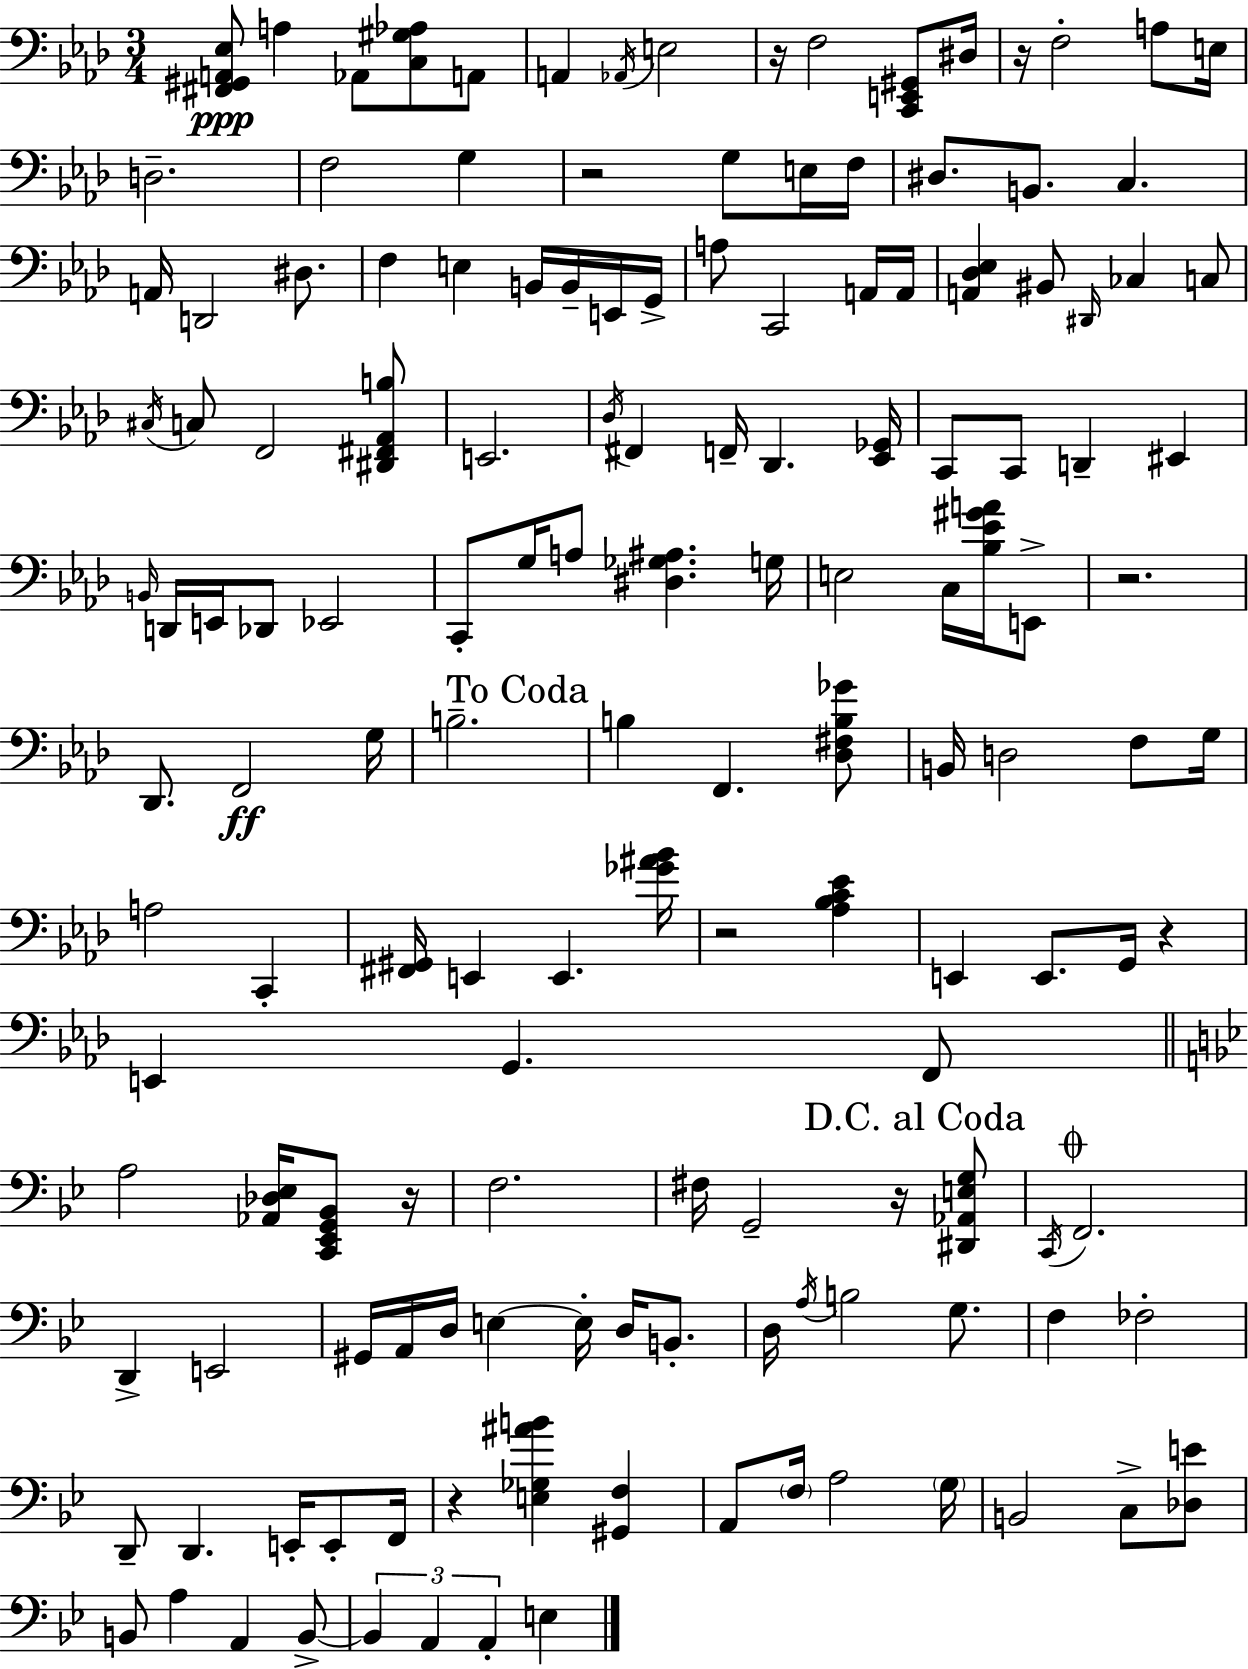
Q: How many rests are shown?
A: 9